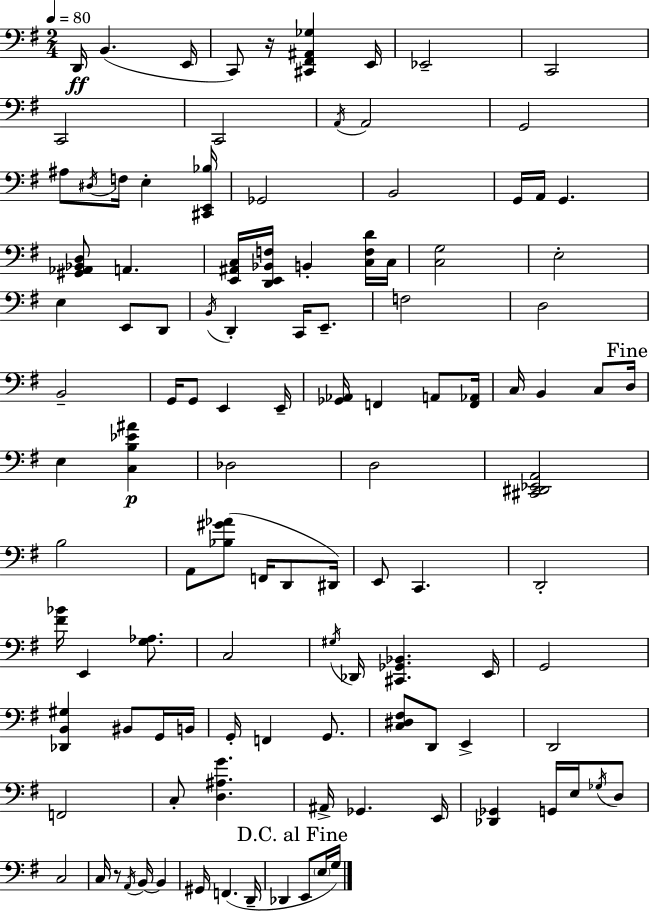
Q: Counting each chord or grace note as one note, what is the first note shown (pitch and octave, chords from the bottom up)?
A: D2